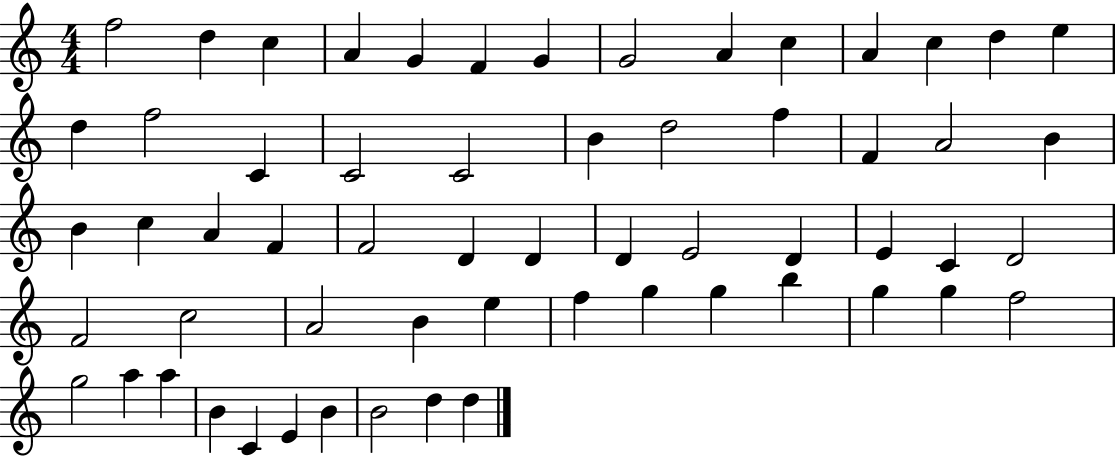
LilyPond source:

{
  \clef treble
  \numericTimeSignature
  \time 4/4
  \key c \major
  f''2 d''4 c''4 | a'4 g'4 f'4 g'4 | g'2 a'4 c''4 | a'4 c''4 d''4 e''4 | \break d''4 f''2 c'4 | c'2 c'2 | b'4 d''2 f''4 | f'4 a'2 b'4 | \break b'4 c''4 a'4 f'4 | f'2 d'4 d'4 | d'4 e'2 d'4 | e'4 c'4 d'2 | \break f'2 c''2 | a'2 b'4 e''4 | f''4 g''4 g''4 b''4 | g''4 g''4 f''2 | \break g''2 a''4 a''4 | b'4 c'4 e'4 b'4 | b'2 d''4 d''4 | \bar "|."
}